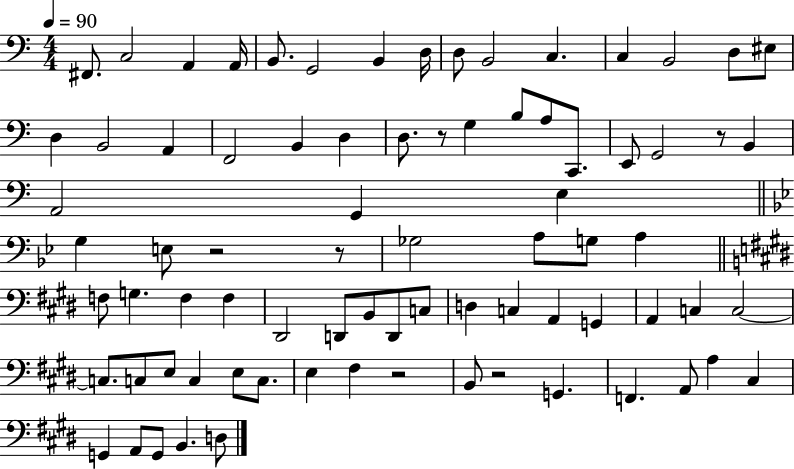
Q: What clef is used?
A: bass